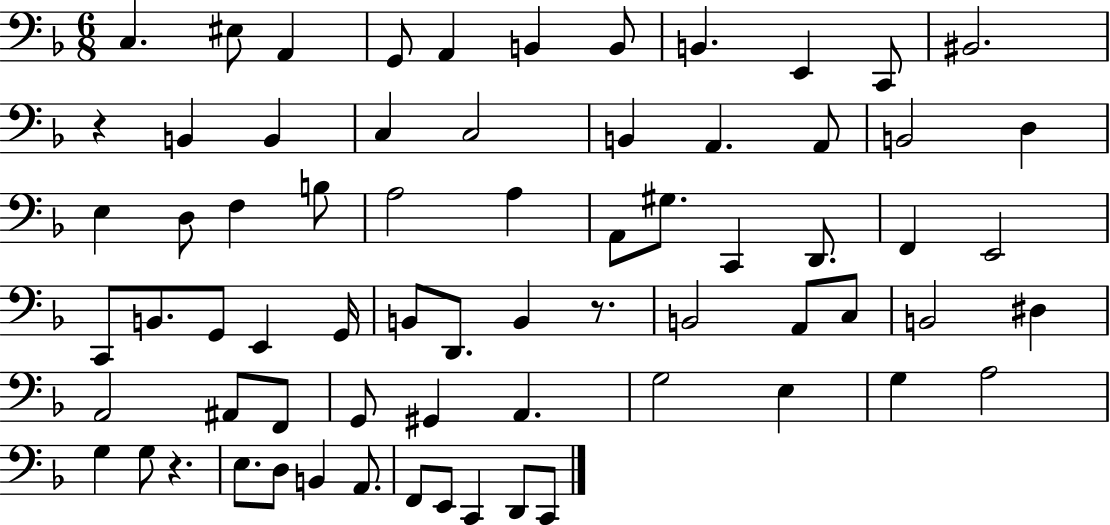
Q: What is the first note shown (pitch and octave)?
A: C3